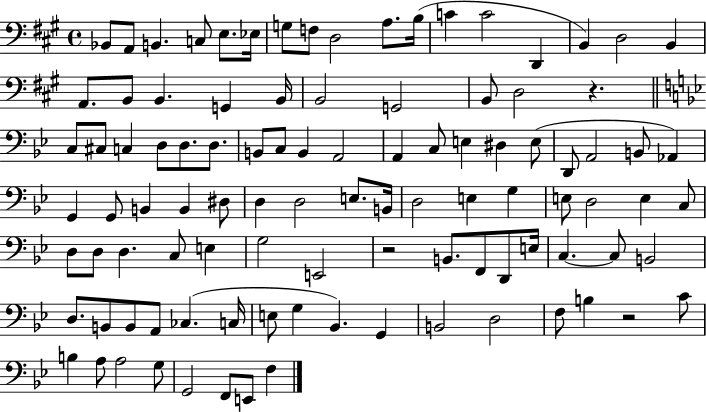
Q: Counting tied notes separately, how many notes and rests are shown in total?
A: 101